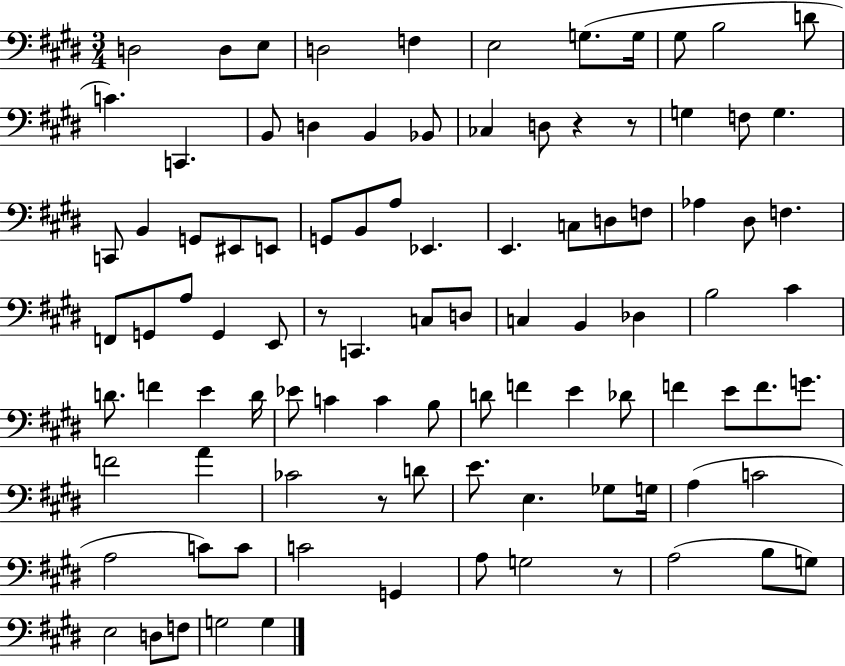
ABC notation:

X:1
T:
M:3/4
L:1/8
K:E clef=bass
=D,4 =D, E, | =D,4 =F,2 | E,4 (=G,3/2 =G,/2 | G, B,4 =D |
=C3) =C,,3 | B,, =D,2 B,,2 _B,, | _C,2 =D, z2 z | =G,2 =F, =G,3 |
=C,, B,,2 =G,, ^E,, =E,, | =G,, B,, A, _E,,3 | E,,3 =C, =D, =F, | _A,2 D, =F,3 |
=F,, =G,, A, =G,,2 E,, | z =C,,3 =C, =D, | =C,2 B,,2 _D,2 | B,4 C2 |
=D3/2 =F2 E2 =D/2 | _E =C2 =C2 B, | =D =F2 E2 _D | =F2 E =F3/2 =G3/2 |
=F4 A2 | _C4 z =D | E3/2 E,3 _G, =G,/2 | (A,2 =C4 |
A,4 =C) =C | =C4 =G,,2 | A, =G,4 z | (A,4 B, =G,) |
E,4 =D, =F, | =G,4 =G,2 |]